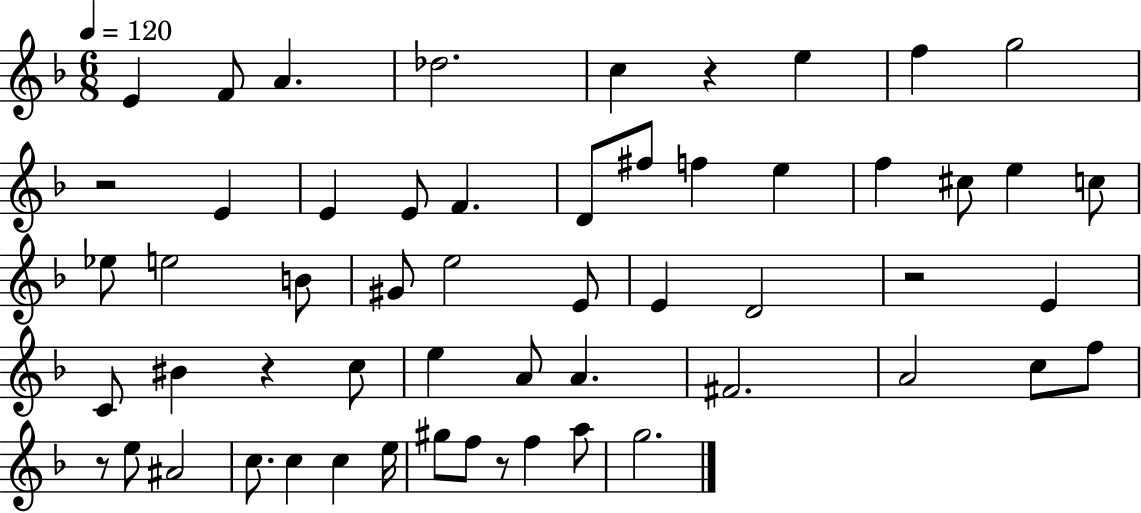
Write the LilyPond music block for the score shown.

{
  \clef treble
  \numericTimeSignature
  \time 6/8
  \key f \major
  \tempo 4 = 120
  e'4 f'8 a'4. | des''2. | c''4 r4 e''4 | f''4 g''2 | \break r2 e'4 | e'4 e'8 f'4. | d'8 fis''8 f''4 e''4 | f''4 cis''8 e''4 c''8 | \break ees''8 e''2 b'8 | gis'8 e''2 e'8 | e'4 d'2 | r2 e'4 | \break c'8 bis'4 r4 c''8 | e''4 a'8 a'4. | fis'2. | a'2 c''8 f''8 | \break r8 e''8 ais'2 | c''8. c''4 c''4 e''16 | gis''8 f''8 r8 f''4 a''8 | g''2. | \break \bar "|."
}